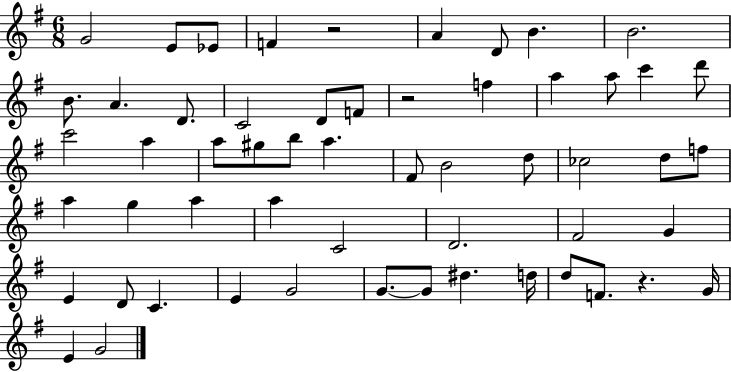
G4/h E4/e Eb4/e F4/q R/h A4/q D4/e B4/q. B4/h. B4/e. A4/q. D4/e. C4/h D4/e F4/e R/h F5/q A5/q A5/e C6/q D6/e C6/h A5/q A5/e G#5/e B5/e A5/q. F#4/e B4/h D5/e Cb5/h D5/e F5/e A5/q G5/q A5/q A5/q C4/h D4/h. F#4/h G4/q E4/q D4/e C4/q. E4/q G4/h G4/e. G4/e D#5/q. D5/s D5/e F4/e. R/q. G4/s E4/q G4/h